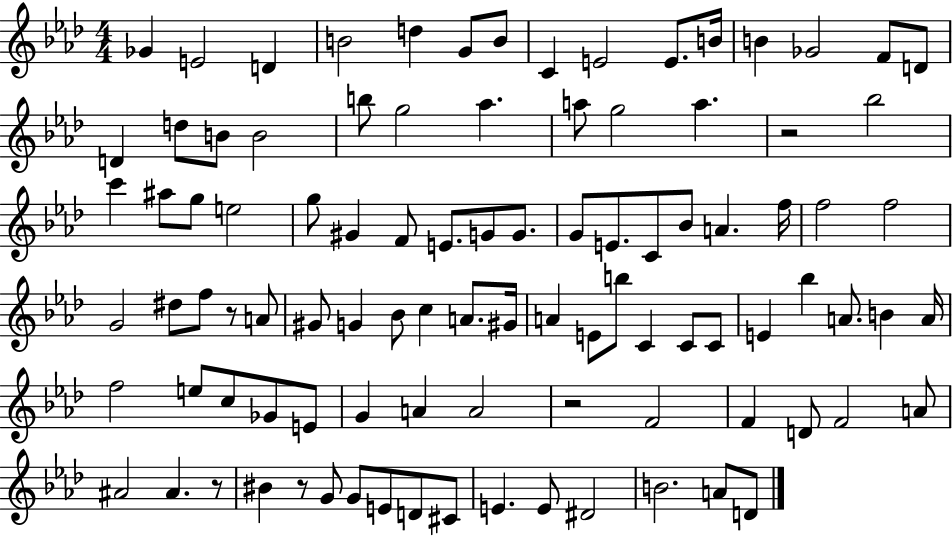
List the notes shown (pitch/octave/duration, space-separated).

Gb4/q E4/h D4/q B4/h D5/q G4/e B4/e C4/q E4/h E4/e. B4/s B4/q Gb4/h F4/e D4/e D4/q D5/e B4/e B4/h B5/e G5/h Ab5/q. A5/e G5/h A5/q. R/h Bb5/h C6/q A#5/e G5/e E5/h G5/e G#4/q F4/e E4/e. G4/e G4/e. G4/e E4/e. C4/e Bb4/e A4/q. F5/s F5/h F5/h G4/h D#5/e F5/e R/e A4/e G#4/e G4/q Bb4/e C5/q A4/e. G#4/s A4/q E4/e B5/e C4/q C4/e C4/e E4/q Bb5/q A4/e. B4/q A4/s F5/h E5/e C5/e Gb4/e E4/e G4/q A4/q A4/h R/h F4/h F4/q D4/e F4/h A4/e A#4/h A#4/q. R/e B#4/q R/e G4/e G4/e E4/e D4/e C#4/e E4/q. E4/e D#4/h B4/h. A4/e D4/e